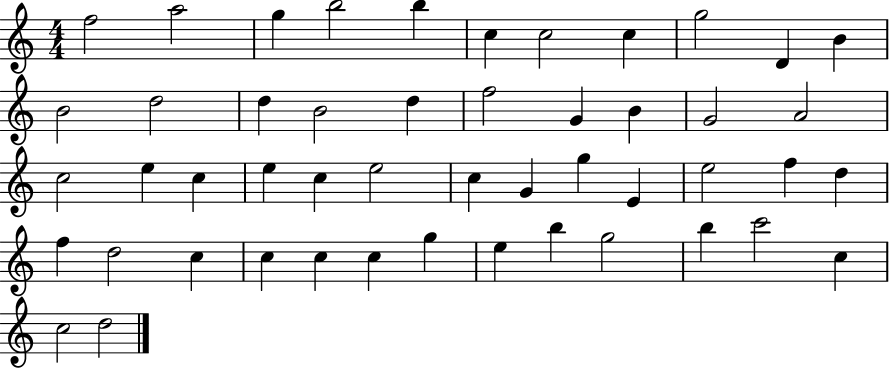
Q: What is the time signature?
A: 4/4